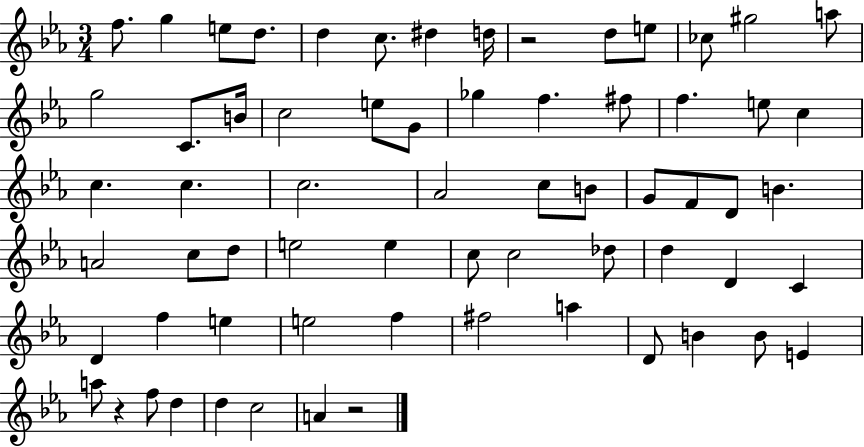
{
  \clef treble
  \numericTimeSignature
  \time 3/4
  \key ees \major
  f''8. g''4 e''8 d''8. | d''4 c''8. dis''4 d''16 | r2 d''8 e''8 | ces''8 gis''2 a''8 | \break g''2 c'8. b'16 | c''2 e''8 g'8 | ges''4 f''4. fis''8 | f''4. e''8 c''4 | \break c''4. c''4. | c''2. | aes'2 c''8 b'8 | g'8 f'8 d'8 b'4. | \break a'2 c''8 d''8 | e''2 e''4 | c''8 c''2 des''8 | d''4 d'4 c'4 | \break d'4 f''4 e''4 | e''2 f''4 | fis''2 a''4 | d'8 b'4 b'8 e'4 | \break a''8 r4 f''8 d''4 | d''4 c''2 | a'4 r2 | \bar "|."
}